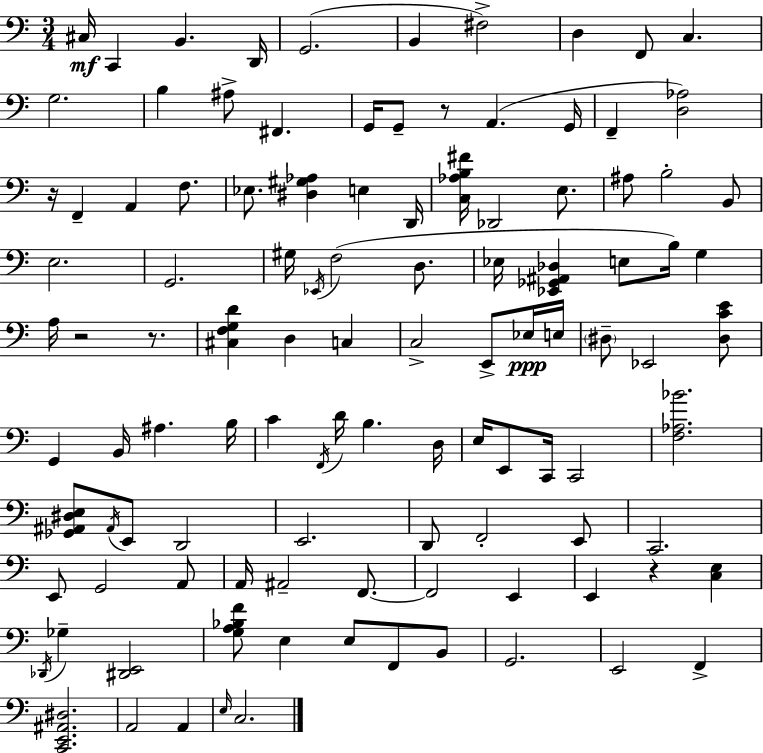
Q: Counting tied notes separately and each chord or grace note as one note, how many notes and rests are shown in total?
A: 109